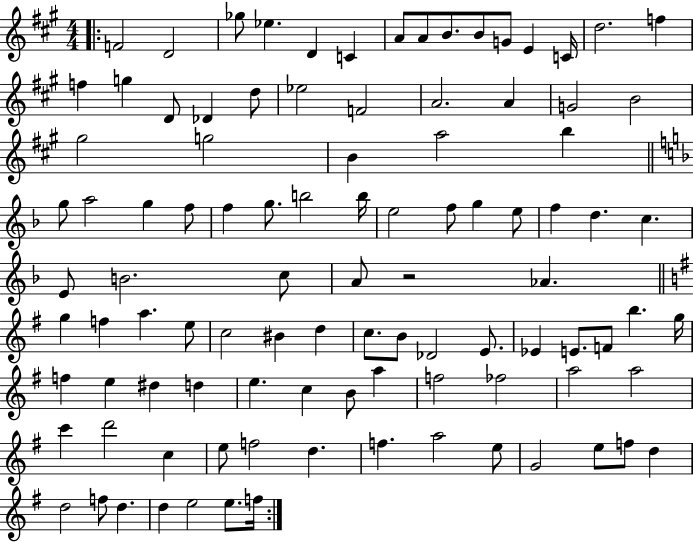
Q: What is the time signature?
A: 4/4